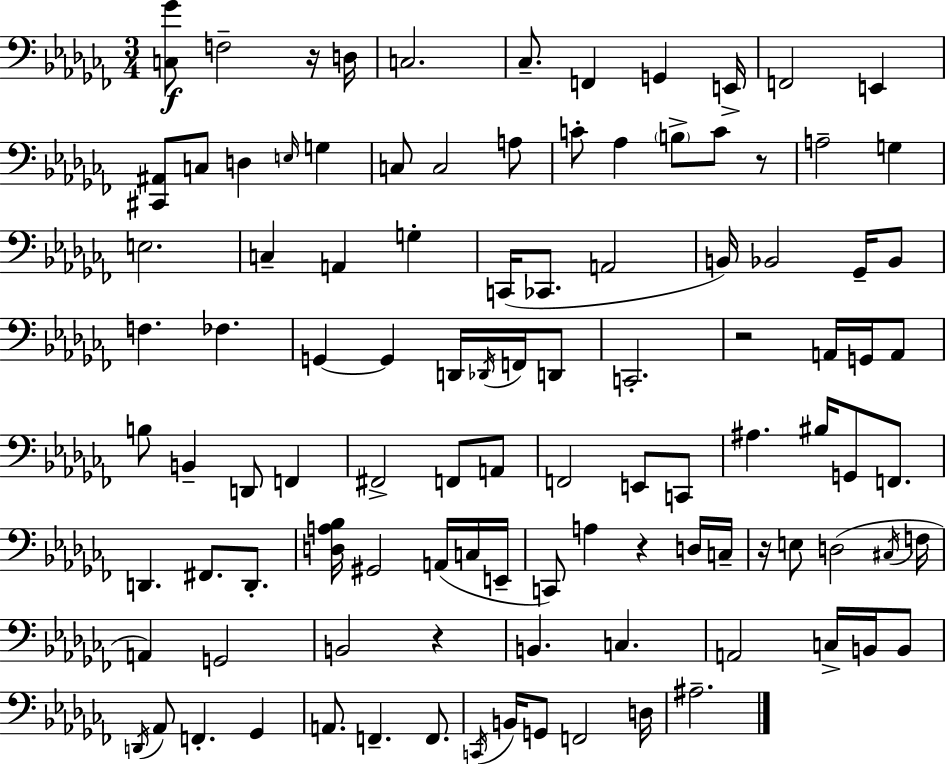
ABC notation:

X:1
T:
M:3/4
L:1/8
K:Abm clef=bass
!f![=C,G] !tenuto!=F,4 z/2 =D,/2 | =C,6 | !tenuto!C,3/2 =F,,2 =G,,2 !accent!=E,,/2 | =F,,4 =E,,2 |
[^C,,^A,,] =C, =D,2 {=E,/2} =G,2 | =C, =C,4 =A, | .=C A,2 !accent!=B, =C z | !tenuto!=A,4 =G,2 |
=E,6 | !tenuto!=C,2 =A,,2 .=G,2 | (=C,,/2 _C,,3/2 =A,,4 | =B,,/2) _B,,4 !tenuto!G,,/2 _B,, |
=F,3 _F,3 | =G,,2- =G,,2 =D,,/2 {/_D,,/2} =F,,/2 =D,, | .=C,,6 | z4 =A,,/2 =G,,/2 =A,, |
=B, !tenuto!=B,,2 =D,, =F,,2 | !accent!^F,,4 =F,, =A,, | =F,,4 =E,, =C,, | ^A,3 ^B,/2 =G,, =F,,3/2 |
=D,,3 ^F,,3/2 .=D,,3/2 | [=D,=A,B,]/2 ^G,,4 (=A,,/2 =C,/2 !tenuto!=E,,/2 | =C,,) =A,2 z2 =D,/2 !tenuto!=C,/2 | z/2 =E, (=D,4 {/^C,/2} =F,/2 |
=A,,2) =G,,4 | =B,,4 z2 | =B,,3 =C,3 | =A,,4 !accent!=C,/2 =B,,/2 =B,, |
{/=D,,/2} A,, .=F,,3 G,,2 | =A,,3/2 !tenuto!=F,,3 =F,,3/2 | {/=C,,/2} =B,,/2 =G,, =F,,4 =D,/2 | !tenuto!^A,6 |]